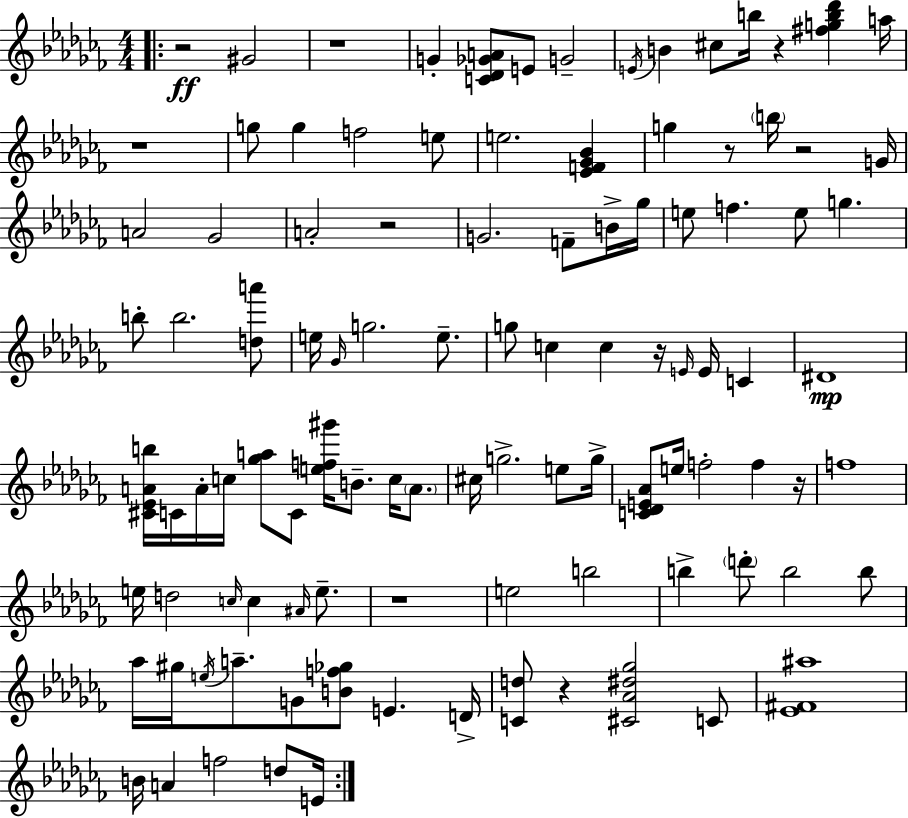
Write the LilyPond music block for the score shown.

{
  \clef treble
  \numericTimeSignature
  \time 4/4
  \key aes \minor
  \repeat volta 2 { \bar ".|:" r2\ff gis'2 | r1 | g'4-. <c' des' ges' a'>8 e'8 g'2-- | \acciaccatura { e'16 } b'4 cis''8 b''16 r4 <fis'' g'' b'' des'''>4 a''16 | \break r1 | g''8 g''4 f''2 e''8 | e''2. <ees' f' ges' bes'>4 | g''4 r8 \parenthesize b''16 r2 g'16 | \break a'2 ges'2 | a'2-. r2 | g'2. f'8-- b'16-> ges''16 | e''8 f''4. e''8 g''4. | \break b''8-. b''2. <d'' a'''>8 | e''16 \grace { ges'16 } g''2. e''8.-- | g''8 c''4 c''4 r16 \grace { e'16 } e'16 c'4 | dis'1\mp | \break <cis' ees' a' b''>16 c'16 a'16-. c''16 <ges'' a''>8 c'8 <e'' f'' gis'''>16 b'8.-- c''16 \parenthesize a'8. | cis''16 g''2.-> e''8 g''16-> | <c' des' e' aes'>8 e''16 f''2-. f''4 r16 | f''1 | \break e''16 d''2 \grace { c''16 } c''4 \grace { ais'16 } e''8.-- | r1 | e''2 b''2 | b''4-> \parenthesize d'''8-. b''2 b''8 | \break aes''16 gis''16 \acciaccatura { e''16 } a''8.-- g'8 <b' f'' ges''>8 e'4. d'16-> | <c' d''>8 r4 <cis' aes' dis'' ges''>2 c'8 | <ees' fis' ais''>1 | b'16 a'4 f''2 d''8 e'16 | \break }
}